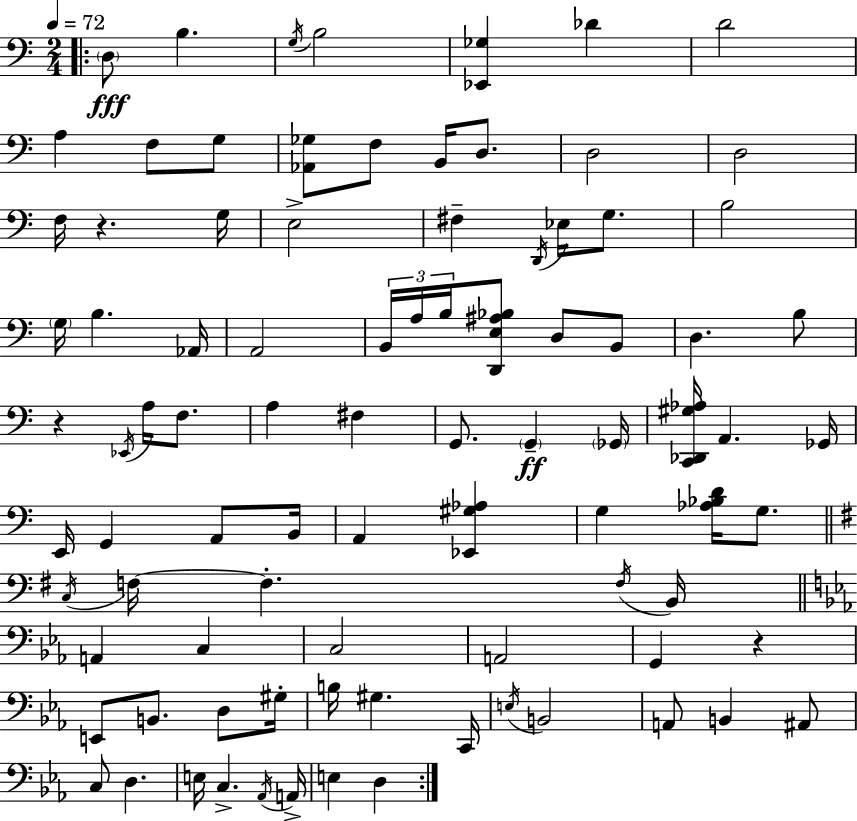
{
  \clef bass
  \numericTimeSignature
  \time 2/4
  \key a \minor
  \tempo 4 = 72
  \repeat volta 2 { \bar ".|:" \parenthesize d8\fff b4. | \acciaccatura { g16 } b2 | <ees, ges>4 des'4 | d'2 | \break a4 f8 g8 | <aes, ges>8 f8 b,16 d8. | d2 | d2 | \break f16 r4. g16 | e2-> | fis4-- \acciaccatura { d,16 } ees16 g8. | b2 | \break \parenthesize g16 b4. aes,16 | a,2 | \tuplet 3/2 { b,16 a16 b16 } <d, e ais bes>8 d8 b,8 | d4. b8 | \break r4 \acciaccatura { ees,16 } a16 f8. | a4 fis4 | g,8. \parenthesize g,4--\ff \parenthesize ges,16 | <c, des, gis aes>16 a,4. ges,16 | \break e,16 g,4 a,8 b,16 | a,4 <ees, gis aes>4 | g4 <aes bes d'>16 g8. | \bar "||" \break \key e \minor \acciaccatura { c16 } f16~ f4.-. \acciaccatura { f16 } b,16 | \bar "||" \break \key ees \major a,4 c4 | c2 | a,2 | g,4 r4 | \break e,8 b,8. d8 gis16-. | b16 gis4. c,16 | \acciaccatura { e16 } b,2 | a,8 b,4 ais,8 | \break c8 d4. | e16 c4.-> \acciaccatura { aes,16 } a,16-> | e4 d4 | }
}